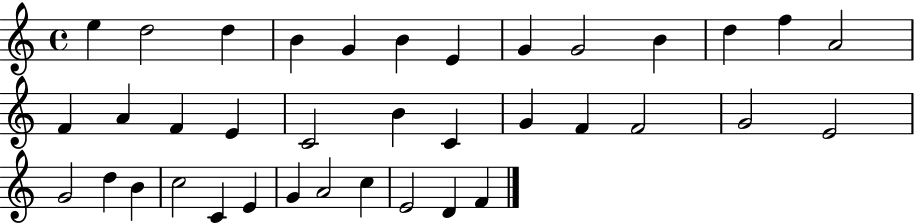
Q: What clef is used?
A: treble